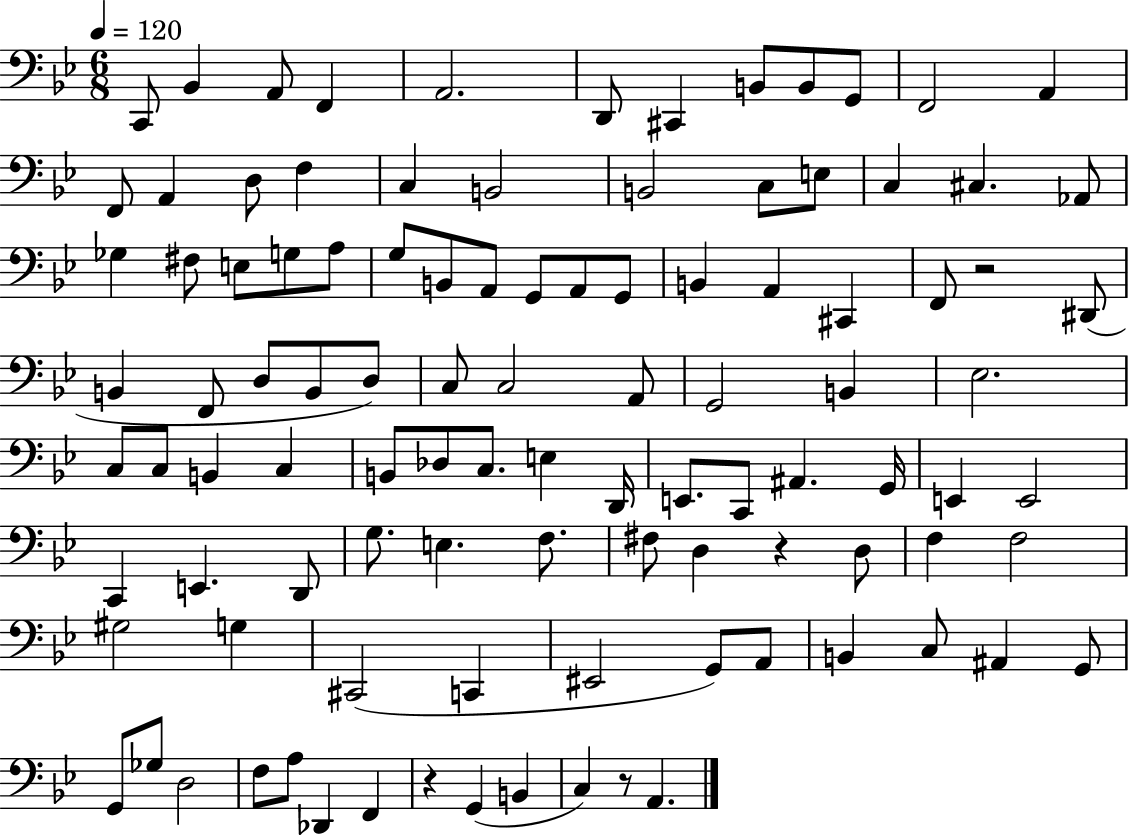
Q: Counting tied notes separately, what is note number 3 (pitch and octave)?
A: A2